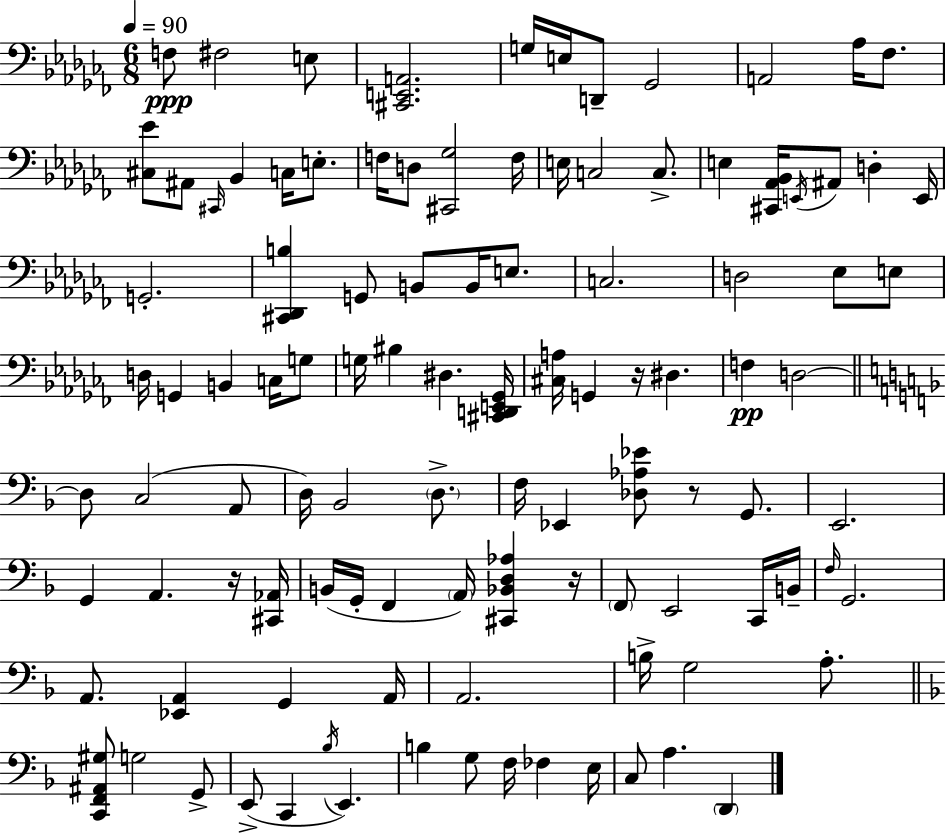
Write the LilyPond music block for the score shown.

{
  \clef bass
  \numericTimeSignature
  \time 6/8
  \key aes \minor
  \tempo 4 = 90
  f8\ppp fis2 e8 | <cis, e, a,>2. | g16 e16 d,8-- ges,2 | a,2 aes16 fes8. | \break <cis ees'>8 ais,8 \grace { cis,16 } bes,4 c16 e8.-. | f16 d8 <cis, ges>2 f16 | e16 c2 c8.-> | e4 <cis, aes, bes,>16 \acciaccatura { e,16 } ais,8 d4-. e,16 | \break g,2.-. | <cis, des, b>4 g,8 b,8 b,16 e8. | c2. | d2 ees8 e8 | \break d16 g,4 b,4 c16 g8 | g16 bis4 dis4. <cis, d, e, ges,>16 | <cis a>16 g,4 r16 dis4. | f4\pp d2~ | \break \bar "||" \break \key f \major d8 c2( a,8 | d16) bes,2 \parenthesize d8.-> | f16 ees,4 <des aes ees'>8 r8 g,8. | e,2. | \break g,4 a,4. r16 <cis, aes,>16 | b,16( g,16-. f,4 \parenthesize a,16) <cis, bes, d aes>4 r16 | \parenthesize f,8 e,2 c,16 b,16-- | \grace { f16 } g,2. | \break a,8. <ees, a,>4 g,4 a,16 | a,2. | b16-> g2 a8.-. | \bar "||" \break \key f \major <c, f, ais, gis>8 g2 g,8-> | e,8->( c,4 \acciaccatura { bes16 }) e,4. | b4 g8 f16 fes4 e16 | c8 a4. \parenthesize d,4 | \break \bar "|."
}